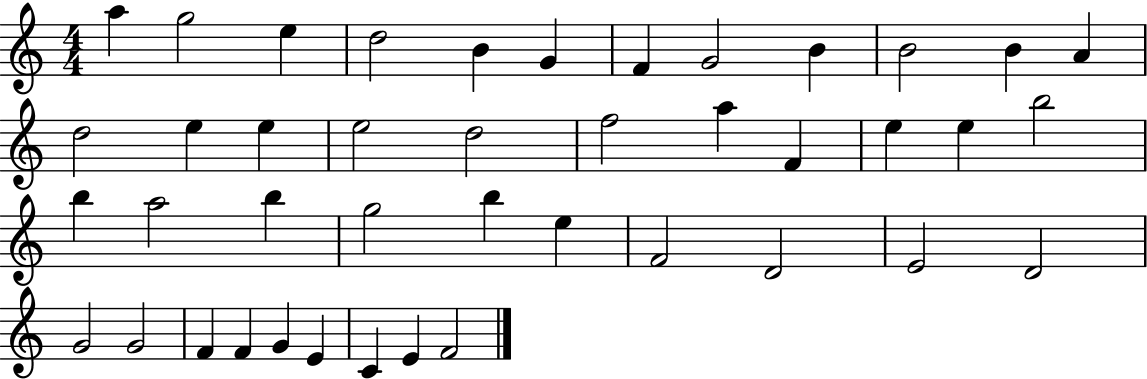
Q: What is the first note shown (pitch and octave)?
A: A5